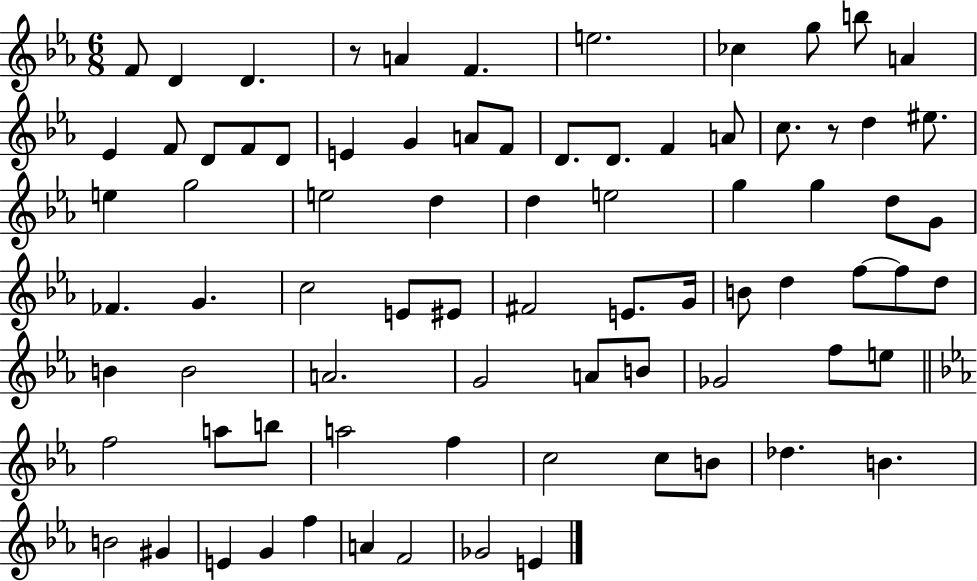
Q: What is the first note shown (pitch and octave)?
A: F4